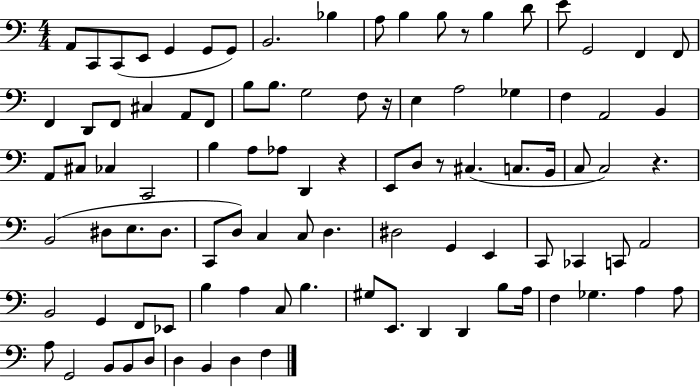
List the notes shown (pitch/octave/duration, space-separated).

A2/e C2/e C2/e E2/e G2/q G2/e G2/e B2/h. Bb3/q A3/e B3/q B3/e R/e B3/q D4/e E4/e G2/h F2/q F2/e F2/q D2/e F2/e C#3/q A2/e F2/e B3/e B3/e. G3/h F3/e R/s E3/q A3/h Gb3/q F3/q A2/h B2/q A2/e C#3/e Cb3/q C2/h B3/q A3/e Ab3/e D2/q R/q E2/e D3/e R/e C#3/q. C3/e. B2/s C3/e C3/h R/q. B2/h D#3/e E3/e. D#3/e. C2/e D3/e C3/q C3/e D3/q. D#3/h G2/q E2/q C2/e Cb2/q C2/e A2/h B2/h G2/q F2/e Eb2/e B3/q A3/q C3/e B3/q. G#3/e E2/e. D2/q D2/q B3/e A3/s F3/q Gb3/q. A3/q A3/e A3/e G2/h B2/e B2/e D3/e D3/q B2/q D3/q F3/q